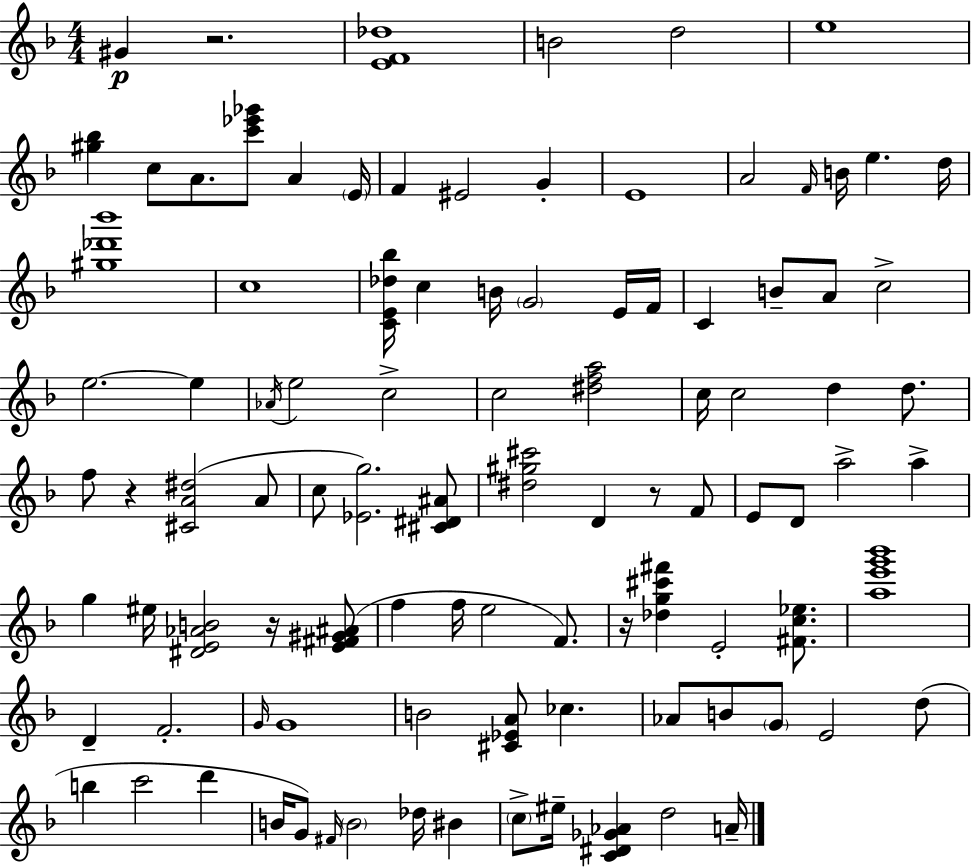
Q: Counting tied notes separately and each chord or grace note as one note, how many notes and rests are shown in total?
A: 99